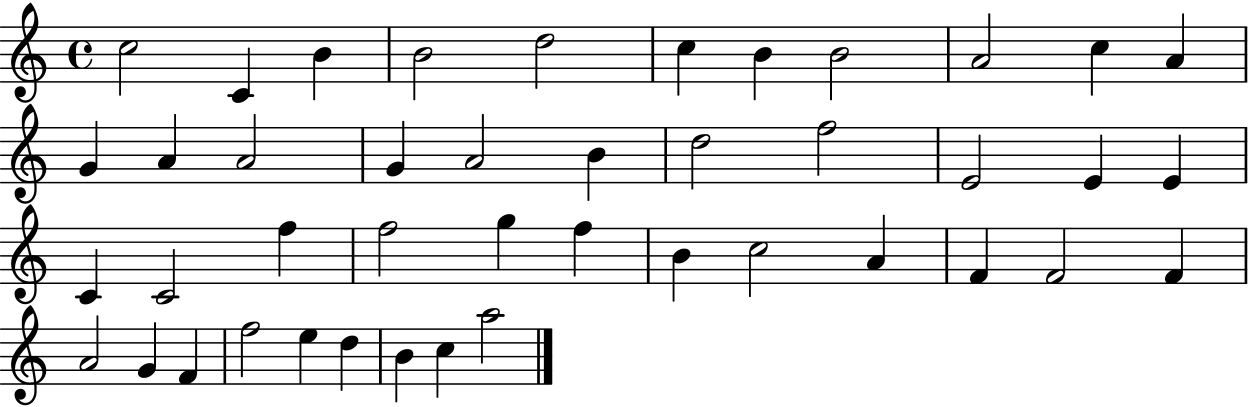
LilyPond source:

{
  \clef treble
  \time 4/4
  \defaultTimeSignature
  \key c \major
  c''2 c'4 b'4 | b'2 d''2 | c''4 b'4 b'2 | a'2 c''4 a'4 | \break g'4 a'4 a'2 | g'4 a'2 b'4 | d''2 f''2 | e'2 e'4 e'4 | \break c'4 c'2 f''4 | f''2 g''4 f''4 | b'4 c''2 a'4 | f'4 f'2 f'4 | \break a'2 g'4 f'4 | f''2 e''4 d''4 | b'4 c''4 a''2 | \bar "|."
}